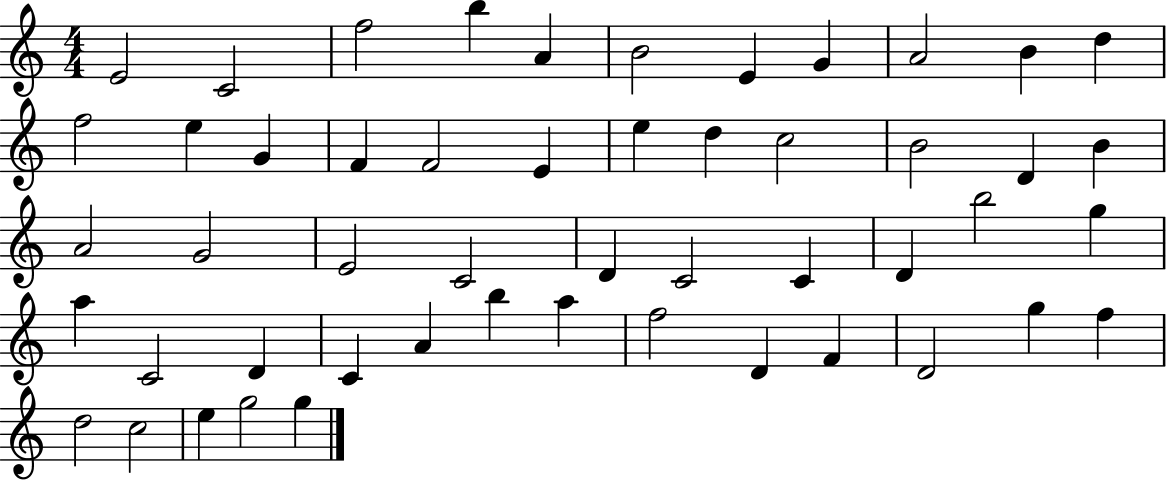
X:1
T:
M:4/4
L:1/8
K:C
E4 C4 | f4 b2 A2 | B4 E2 G2 | A4 B2 d2 |
f4 e2 G2 | F2 F4 E2 | e2 d2 c4 | B4 D2 B2 |
A4 G4 | E4 C4 | D2 C4 C2 | D2 b4 g2 |
a2 C4 D2 | C2 A2 b2 a2 | f4 D2 F2 | D4 g2 f2 |
d4 c4 | e2 g4 g2 |]